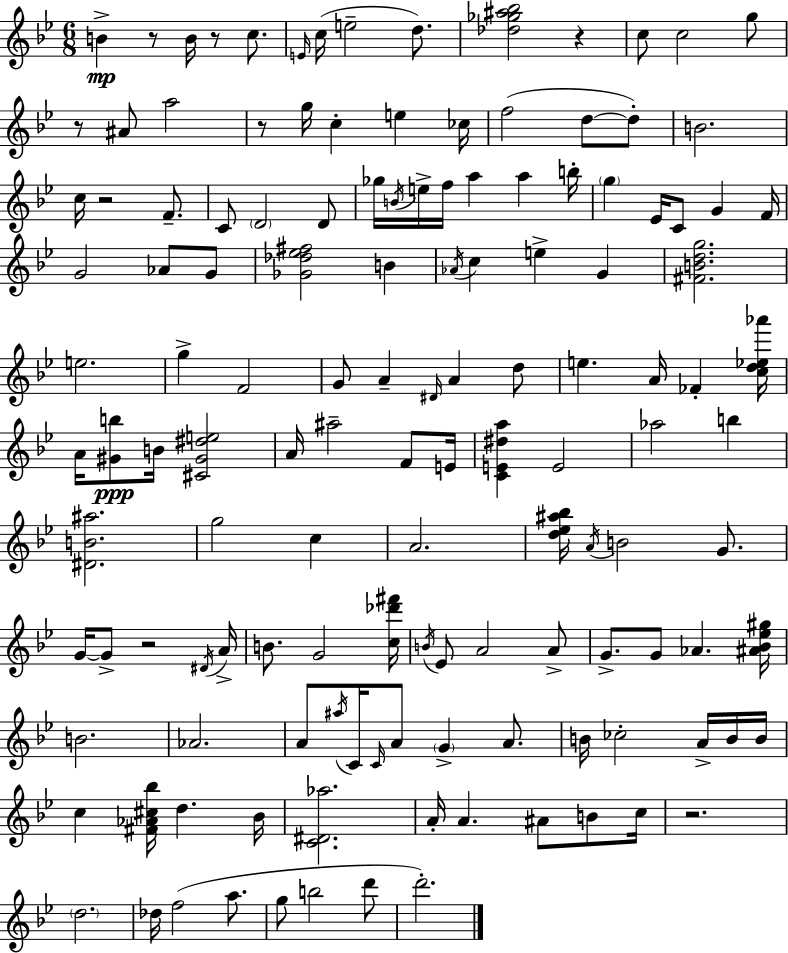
{
  \clef treble
  \numericTimeSignature
  \time 6/8
  \key bes \major
  b'4->\mp r8 b'16 r8 c''8. | \grace { e'16 }( c''16 e''2-- d''8.) | <des'' ges'' ais'' bes''>2 r4 | c''8 c''2 g''8 | \break r8 ais'8 a''2 | r8 g''16 c''4-. e''4 ces''16 | f''2( d''8~ d''8-.) | b'2. | \break c''16 r2 f'8.-- | c'8 \parenthesize d'2 d'8 | ges''16 \acciaccatura { b'16 } e''16-> f''16 a''4 a''4 b''16-. | \parenthesize g''4 ees'16 c'8 g'4 f'16 | \break g'2 aes'8 g'8 | <ges' des'' ees'' fis''>2 b'4 | \acciaccatura { aes'16 } c''4 e''4-> g'4 | <fis' b' d'' g''>2. | \break e''2. | g''4-> f'2 | g'8 a'4-- \grace { dis'16 } a'4 d''8 | e''4. a'16 fes'4-. <c'' d'' ees'' aes'''>16 | \break a'16 <gis' b''>8\ppp b'16 <cis' gis' dis'' e''>2 | a'16 ais''2-- f'8 e'16 | <c' e' dis'' a''>4 e'2 | aes''2 b''4 | \break <dis' b' ais''>2. | g''2 c''4 | a'2. | <d'' ees'' ais'' bes''>16 \acciaccatura { a'16 } b'2 g'8. | \break g'16~ g'8-> r2 \acciaccatura { dis'16 } a'16-> | b'8. g'2 <c'' des''' fis'''>16 | \acciaccatura { b'16 } ees'8 a'2 a'8-> | g'8.-> g'8 aes'4. <ais' bes' ees'' gis''>16 | \break b'2. | aes'2. | a'8 \acciaccatura { ais''16 } c'16 \grace { c'16 } a'8 \parenthesize g'4-> a'8. | b'16 ces''2-. a'16-> b'16 b'16 | \break c''4 <fis' aes' cis'' bes''>16 d''4. bes'16 | <c' dis' aes''>2. | a'16-. a'4. ais'8 b'8 c''16 | r2. | \break \parenthesize d''2. | des''16 f''2( a''8. | g''8 b''2 d'''8 | d'''2.-.) | \break \bar "|."
}